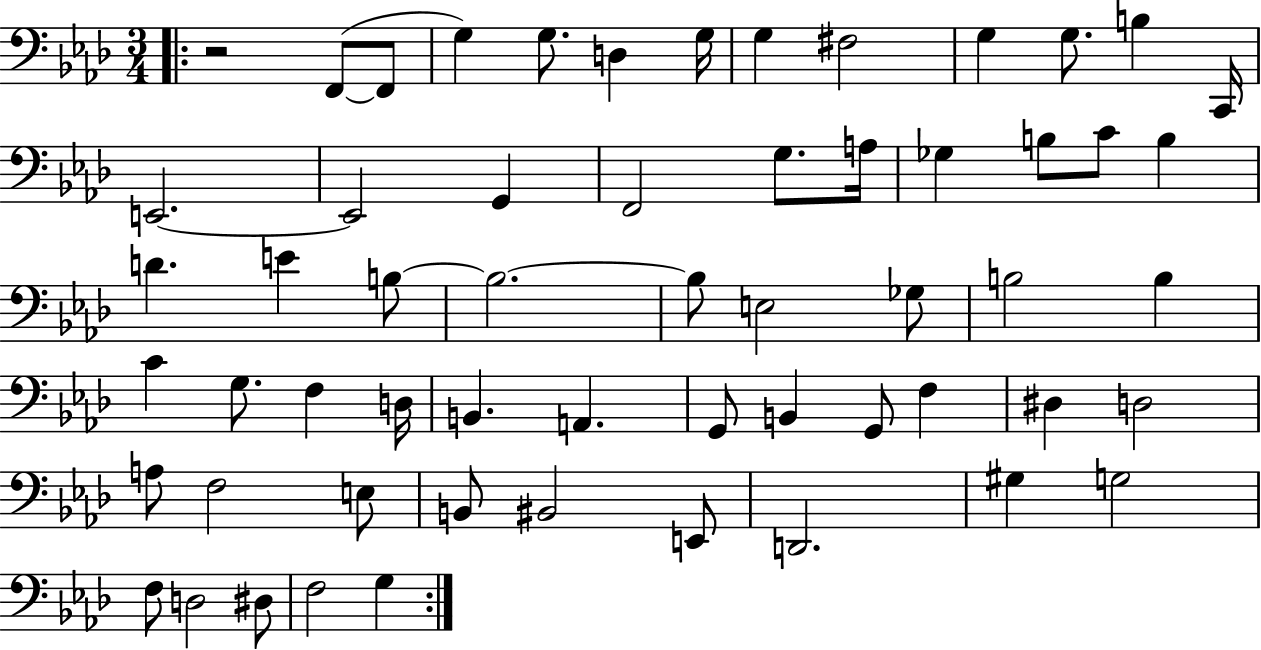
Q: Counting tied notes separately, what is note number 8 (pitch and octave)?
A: F#3